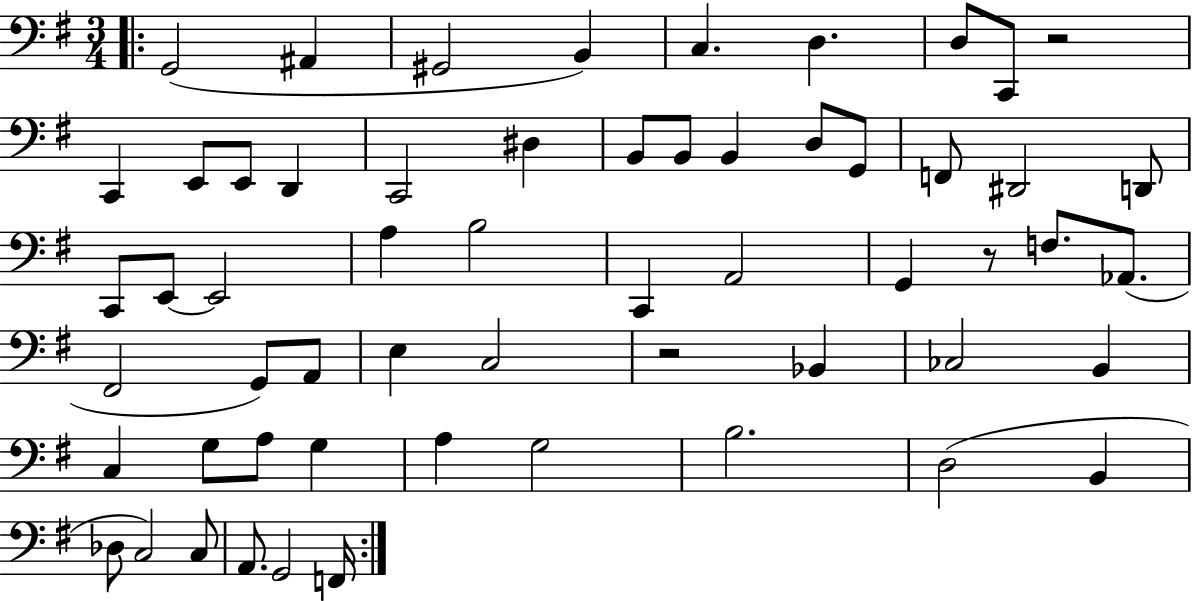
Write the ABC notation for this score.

X:1
T:
M:3/4
L:1/8
K:G clef=bass
|: (G,,4 ^A,,2 | ^G,,4 B,,2) | C,3 D,3 | D, C,, z4 |
C,,2 E,, E,, D,,2 | C,,4 ^D,2 | B,, B,, B,,2 D, G,, | =F,, ^D,,4 =D,, |
C,, E,,- E,,4 | A,2 B,4 | C,,2 A,,4 | G,,2 z =F,3/2 (_A,,3/2 |
F,,4 G,,) A,, | E,2 C,4 | z4 _B,,2 | _C,4 B,,2 |
C,2 G, A, G,2 | A,2 G,4 | B,6 | (D,4 B,,2 |
_D, C,4) C, | A,,3/2 G,,4 =F,,/2 :|